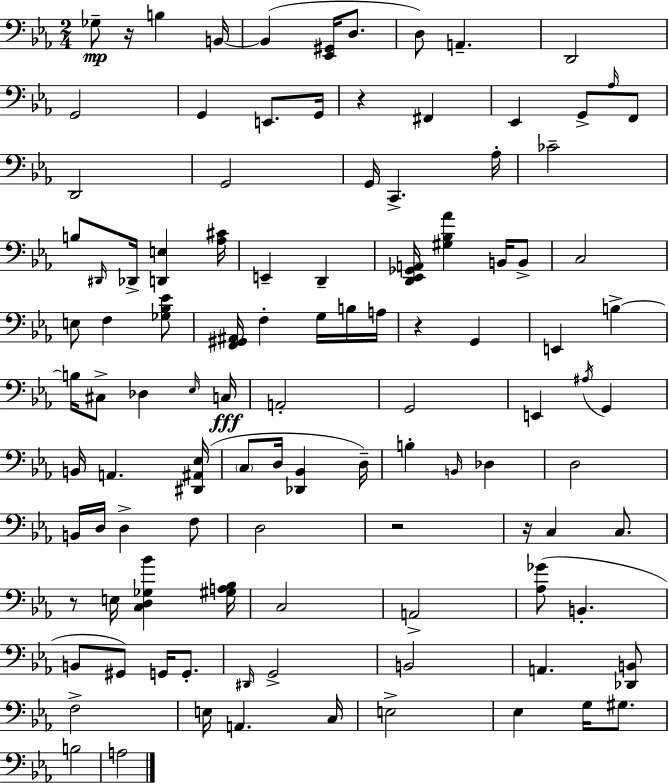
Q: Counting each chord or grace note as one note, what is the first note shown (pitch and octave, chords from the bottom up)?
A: Gb3